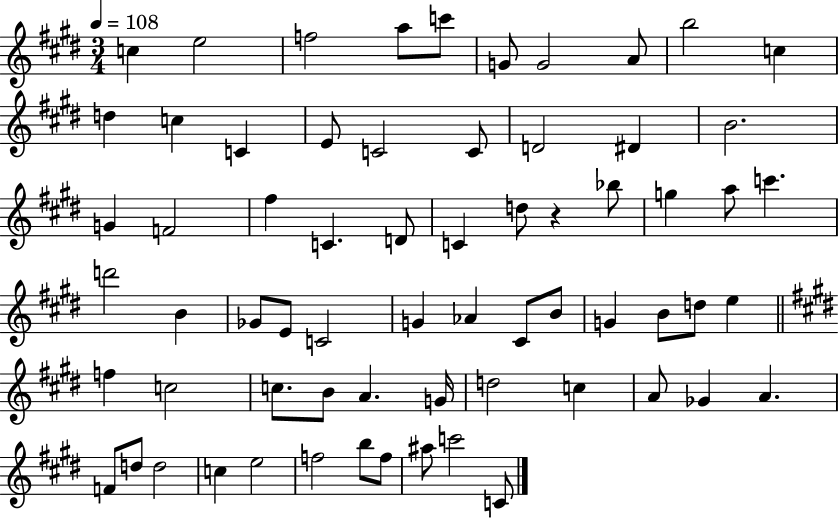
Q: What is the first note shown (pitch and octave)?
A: C5